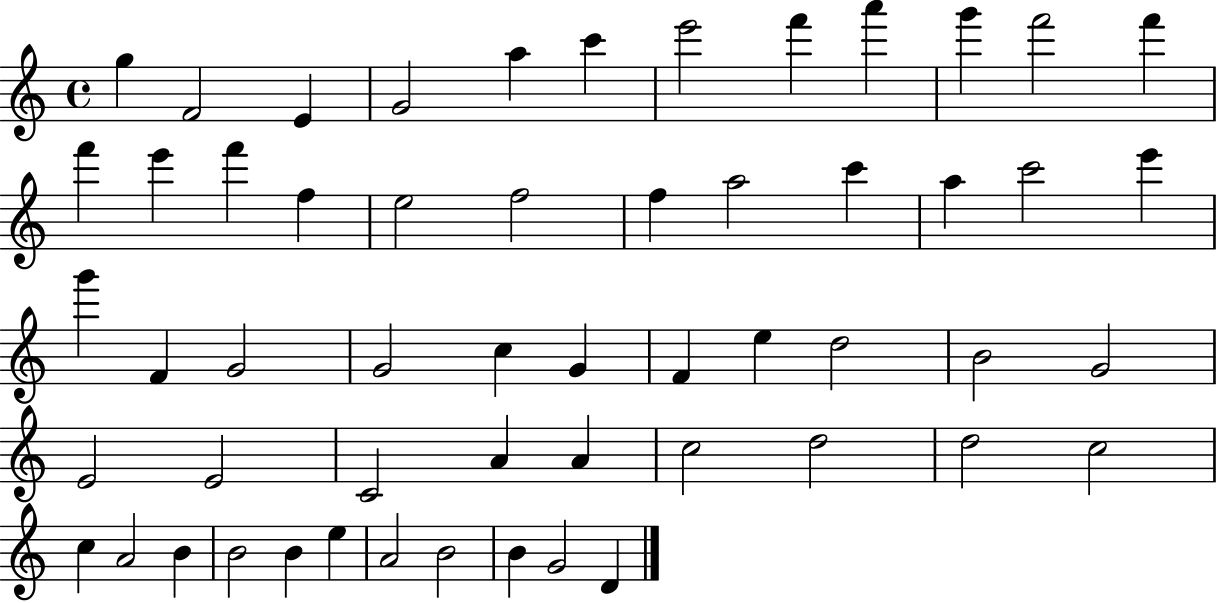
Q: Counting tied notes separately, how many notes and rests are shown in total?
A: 55